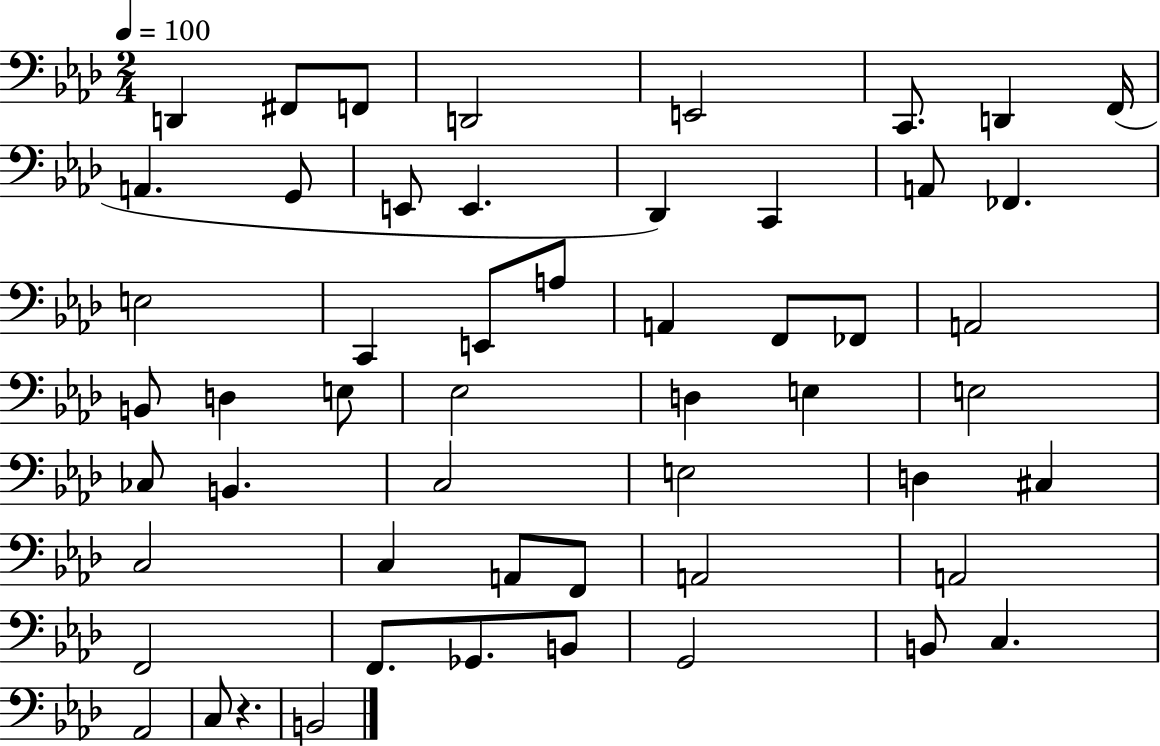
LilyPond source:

{
  \clef bass
  \numericTimeSignature
  \time 2/4
  \key aes \major
  \tempo 4 = 100
  d,4 fis,8 f,8 | d,2 | e,2 | c,8. d,4 f,16( | \break a,4. g,8 | e,8 e,4. | des,4) c,4 | a,8 fes,4. | \break e2 | c,4 e,8 a8 | a,4 f,8 fes,8 | a,2 | \break b,8 d4 e8 | ees2 | d4 e4 | e2 | \break ces8 b,4. | c2 | e2 | d4 cis4 | \break c2 | c4 a,8 f,8 | a,2 | a,2 | \break f,2 | f,8. ges,8. b,8 | g,2 | b,8 c4. | \break aes,2 | c8 r4. | b,2 | \bar "|."
}